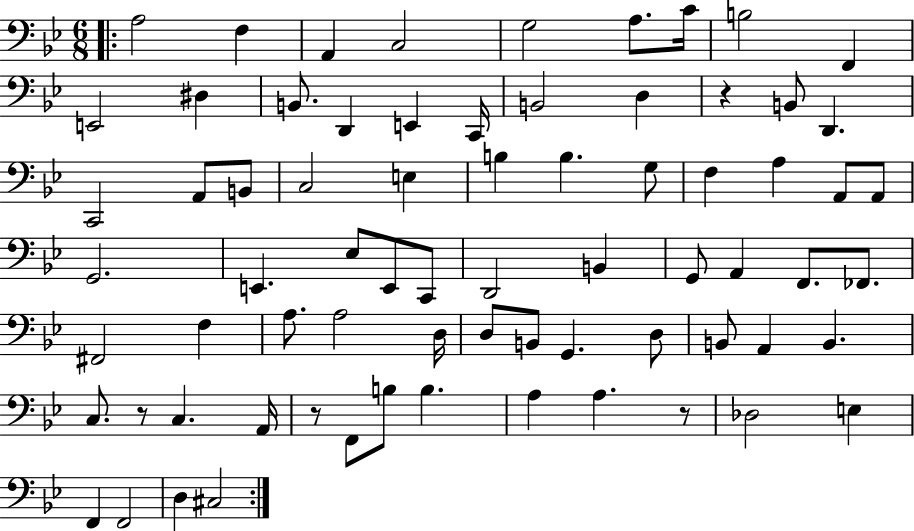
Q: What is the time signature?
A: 6/8